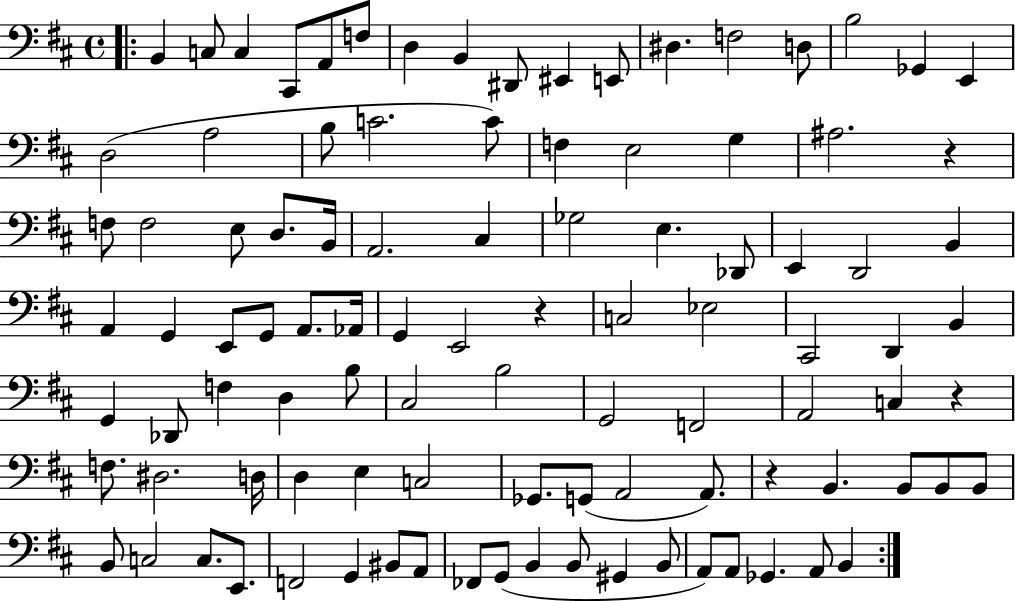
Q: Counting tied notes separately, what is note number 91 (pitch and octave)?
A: B2